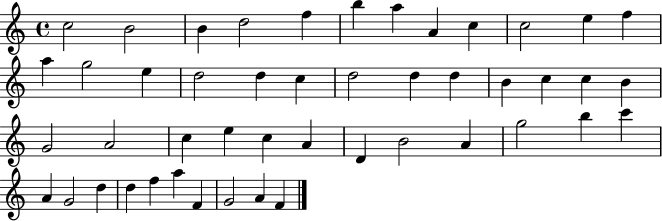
X:1
T:
M:C
L:1/8
K:C
c4 B4 | B2 d4 f2 | b2 a2 A2 c2 | c4 e2 f2 |
a2 g4 e2 | d4 d2 c2 | d4 d2 d2 | B2 c2 c2 B2 |
G4 A4 | c2 e2 c2 A2 | D2 B4 A2 | g4 b2 c'2 |
A2 G4 d2 | d2 f2 a2 F2 | G4 A2 F2 |]